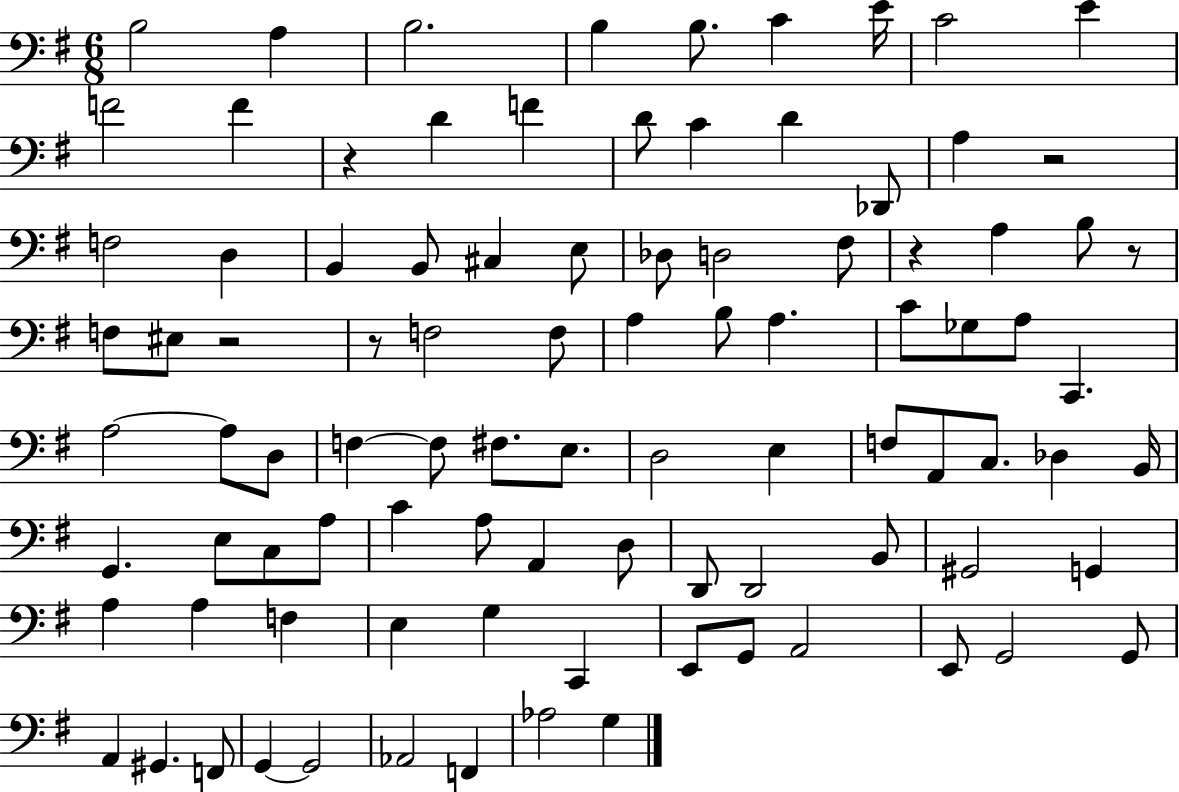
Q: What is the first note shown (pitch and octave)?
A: B3